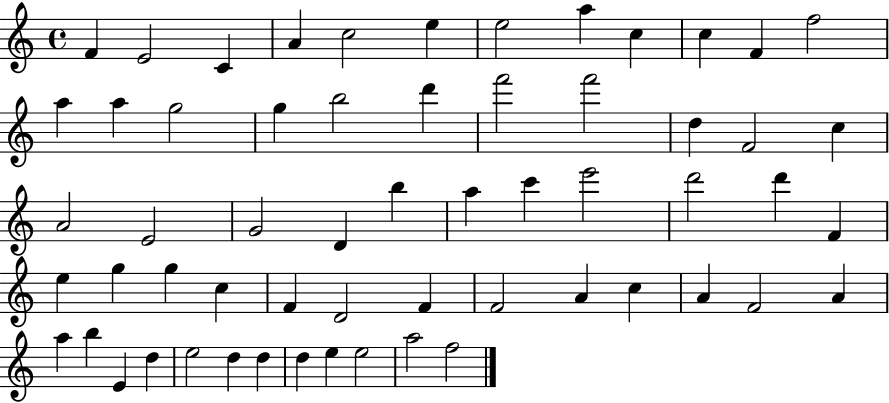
{
  \clef treble
  \time 4/4
  \defaultTimeSignature
  \key c \major
  f'4 e'2 c'4 | a'4 c''2 e''4 | e''2 a''4 c''4 | c''4 f'4 f''2 | \break a''4 a''4 g''2 | g''4 b''2 d'''4 | f'''2 f'''2 | d''4 f'2 c''4 | \break a'2 e'2 | g'2 d'4 b''4 | a''4 c'''4 e'''2 | d'''2 d'''4 f'4 | \break e''4 g''4 g''4 c''4 | f'4 d'2 f'4 | f'2 a'4 c''4 | a'4 f'2 a'4 | \break a''4 b''4 e'4 d''4 | e''2 d''4 d''4 | d''4 e''4 e''2 | a''2 f''2 | \break \bar "|."
}